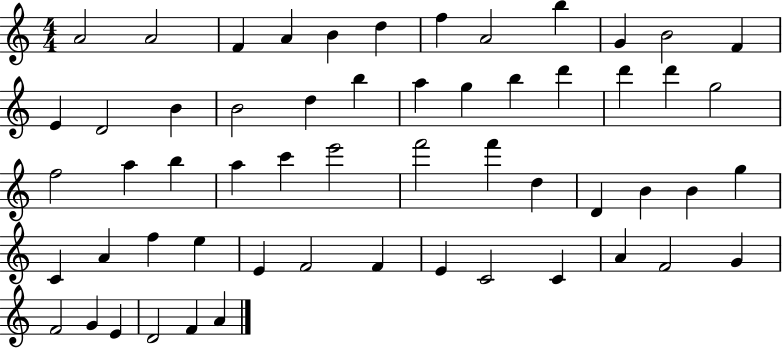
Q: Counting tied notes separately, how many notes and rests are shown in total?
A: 57